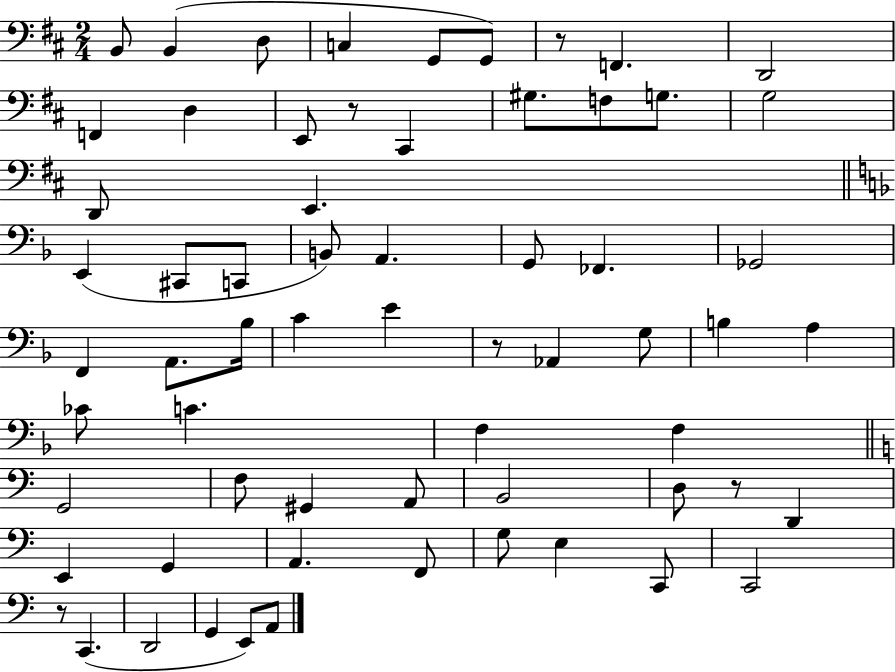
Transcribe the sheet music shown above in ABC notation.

X:1
T:
M:2/4
L:1/8
K:D clef=bass
B,, (B,,2 D, | =C,2 G,, G,,) | z =F,,3 | D,,4 |
=F,,2 D,2 | E,, z C,,2 | ^G,3/2 =F, =G,3/2 | G,4 |
D,, E,,3 ||
K:Dm clef=bass
(E,,2 ^C,, =C,, | =B,,) A,,3 | G,, _F,,3 | _G,,4 |
F,,2 A,,3/2 B,/2 | C2 E2 | z _A,,2 G, | =B,2 A,2 |
_C =C3 | F,2 F,2 ||
K:C clef=bass
G,,4 | F, ^G,,2 A,, | B,,4 | D, z D,,2 |
E,,2 G,,2 | A,,3 F,, | G, E,2 C,, | C,,4 |
z (C,,3 | D,,4 | G,,2 E,,) A,, |]